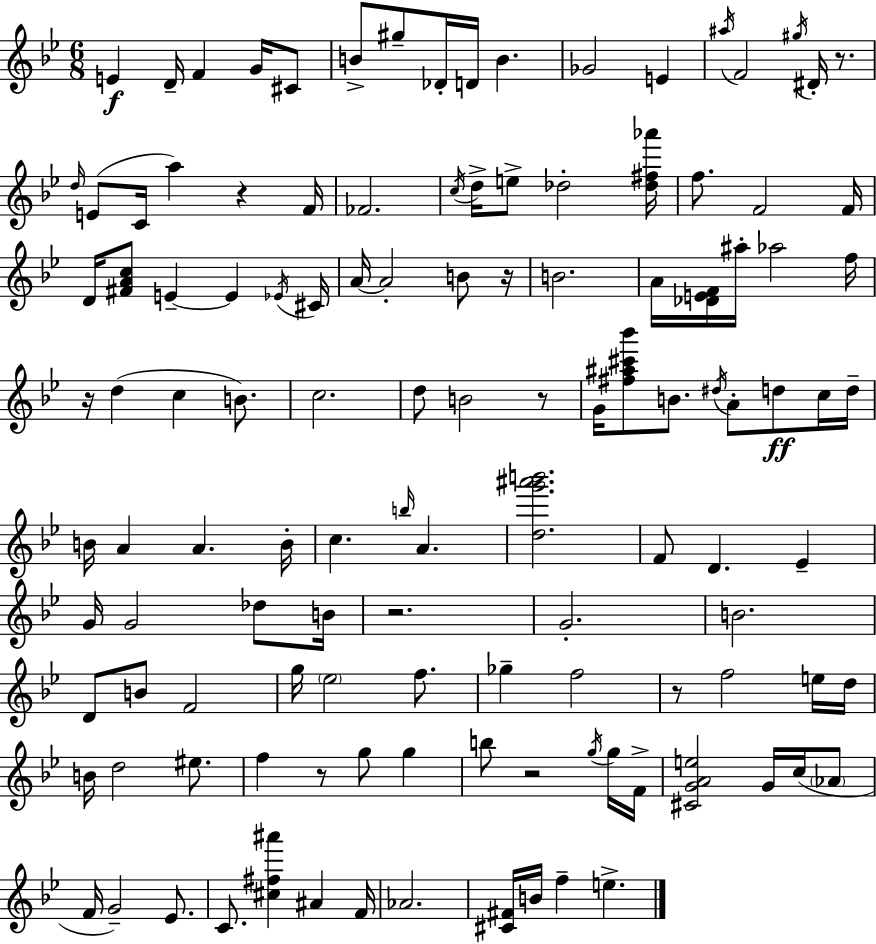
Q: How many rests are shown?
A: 9